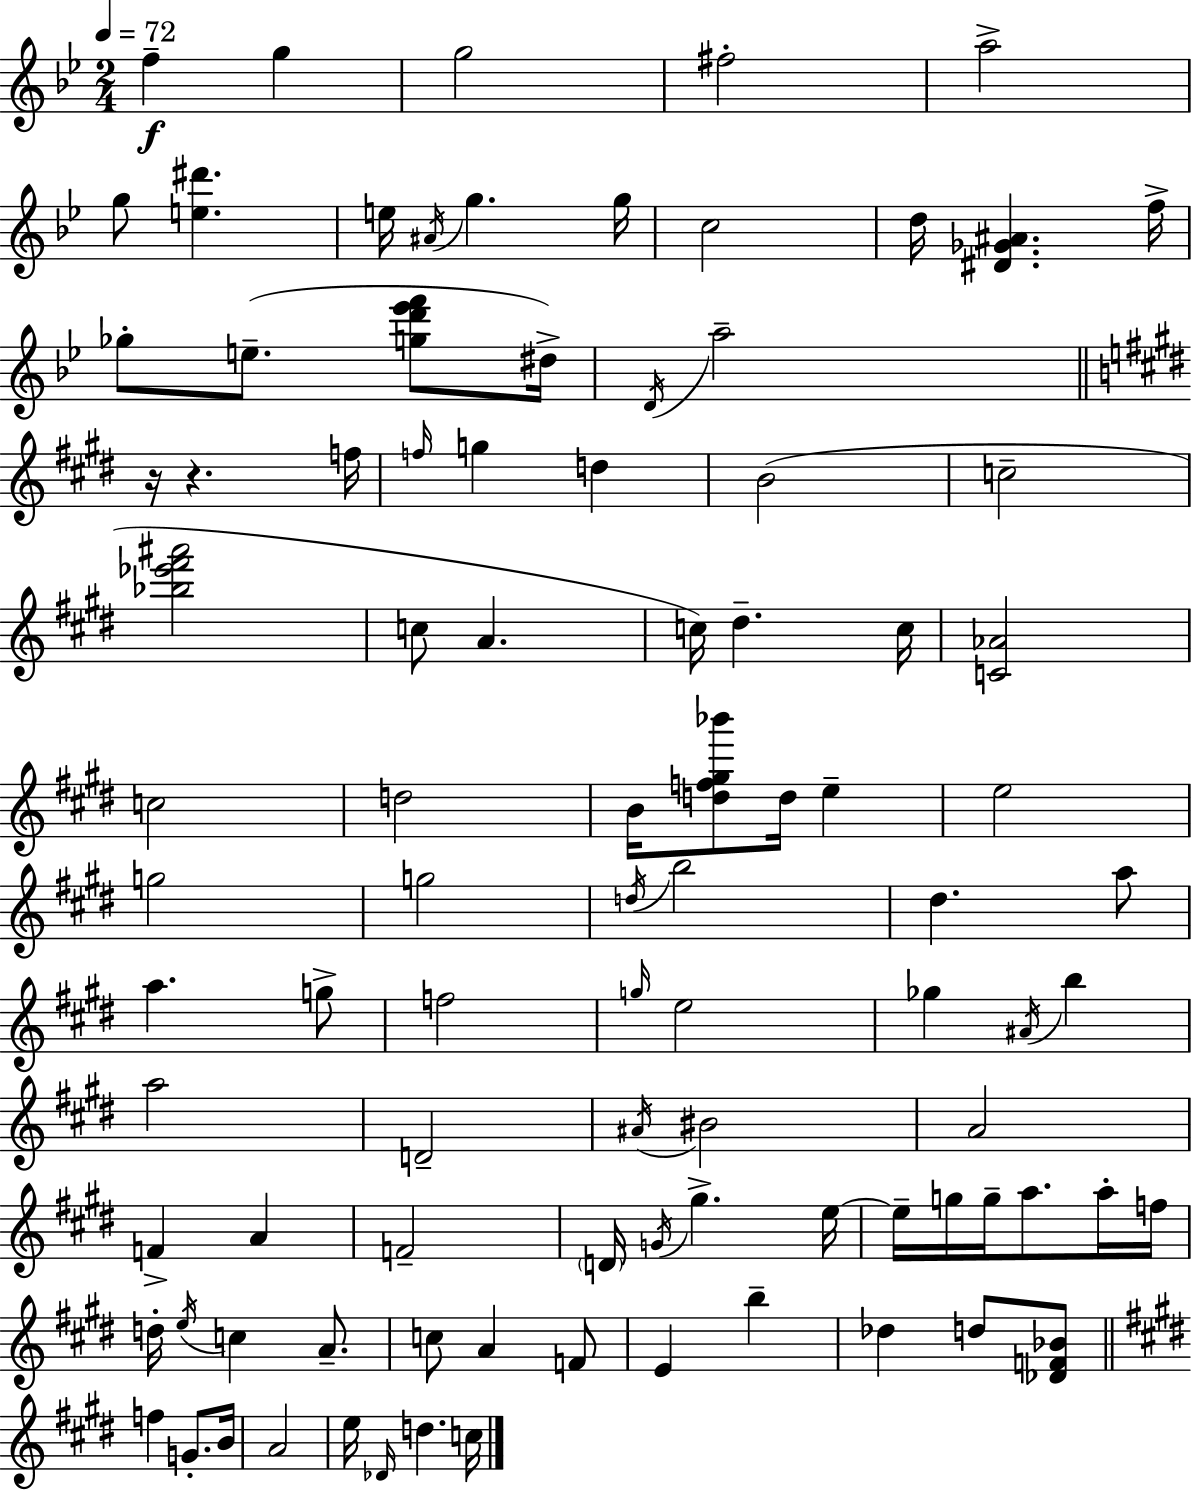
X:1
T:
M:2/4
L:1/8
Q:1/4=72
K:Gm
!f!!tenuto!f2 g2 | g4 | .^f4 | !accent!a4 |
g [=e^d']3 | =e/2 {/^A/2} g3 g/2 | c4 | d/2 [^D_G^A]3 !accent!f/2 |
._g (!tenuto!=e3/2 [=gd'_e'f'] !accent!^d/2) | {/D/2} !tenuto!a4 ||
K:E
z/2 z3 =f/2 | {=f/2} =g2 =d2 | (B4 | !tenuto!=c4 |
[_b_e'f'^a']4 | =c A3 | =c/2) !tenuto!d3 =c/2 | [=C_A]4 |
=c4 | =d4 | B/2 [=d=fg_b'] =d/2 !tenuto!e2 | e4 |
=g4 | =g4 | {/=d/2} b4 | d3 a |
a3 !accent!=g | =f4 | {=g/2} e4 | _g2 {/^A/2} b2 |
a4 | !tenuto!=D4 | {/^A/2} ^B4 | A4 |
!accent!=F2 A2 | !tenuto!=F4 | =D/2 {/=G/2} !accent!^g3 e/2- | !tenuto!e/2 =g/2 !tenuto!=g/2 a3/2 .a/2 =f/2 |
.=d/2 {/e/2} =c2 !tenuto!A3/2 | =c A2 =F | E2 !tenuto!b2 | _d2 =d [_D=F_B] ||
K:E
=f2 .=G3/2 B/2 | A4 | e/2 {_D/2} =d3 =c/2 |]